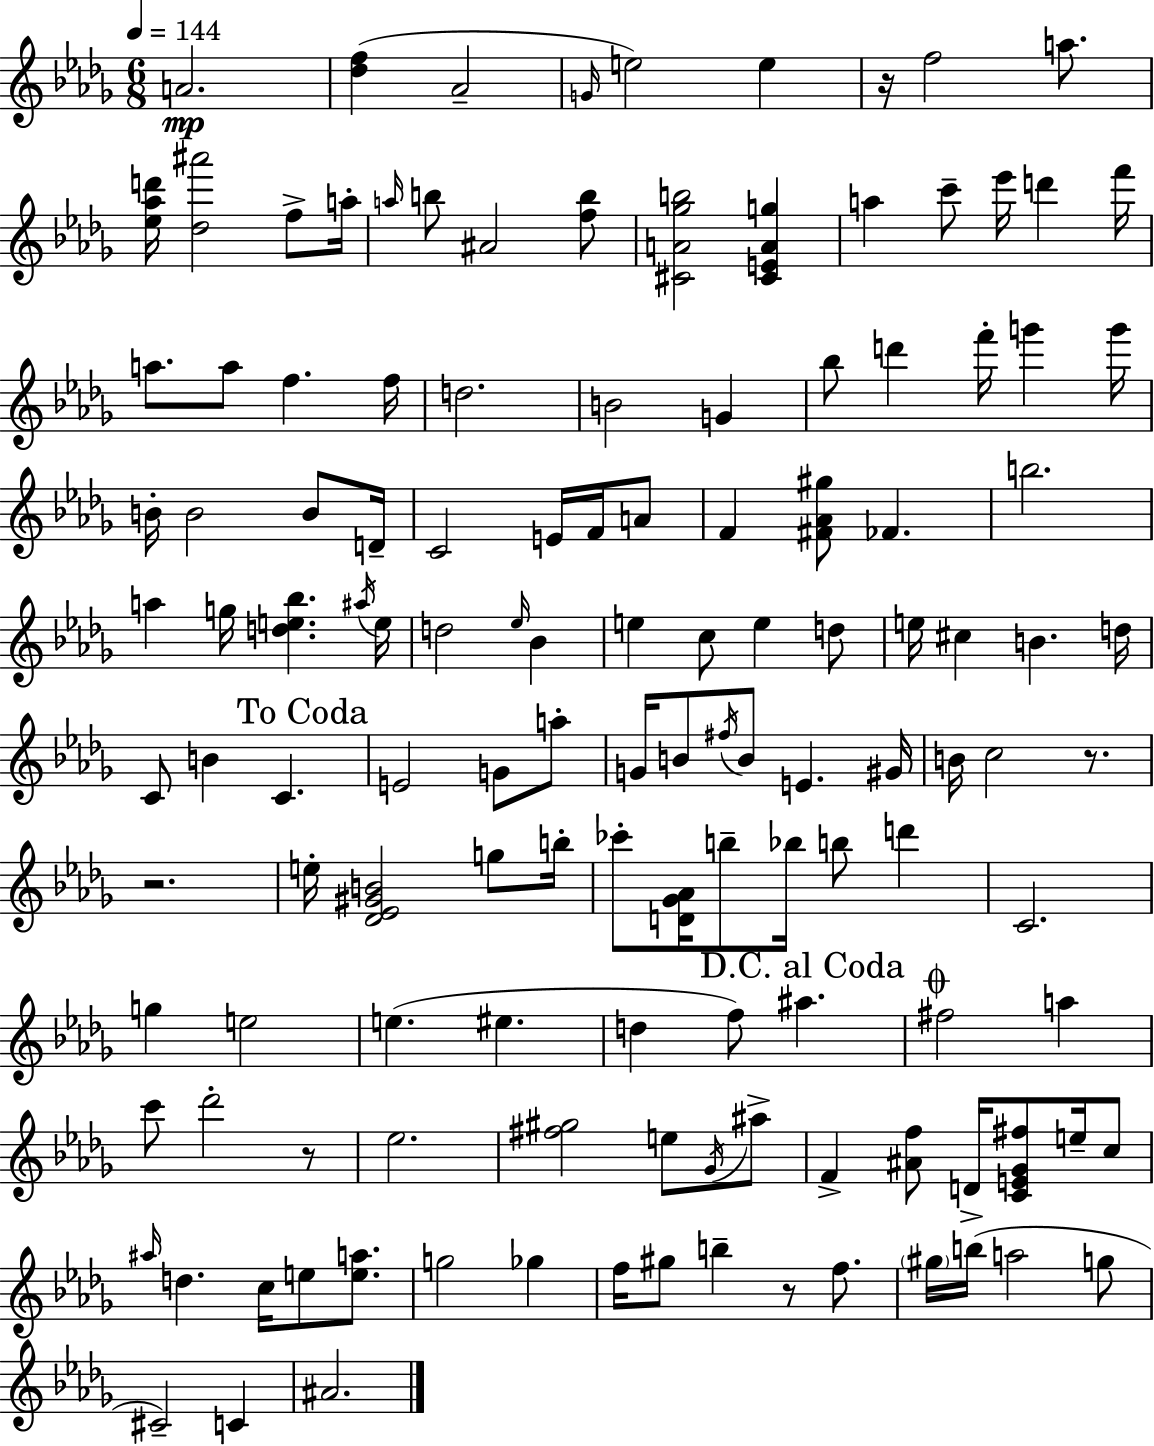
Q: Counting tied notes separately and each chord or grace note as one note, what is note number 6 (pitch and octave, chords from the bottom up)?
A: E5